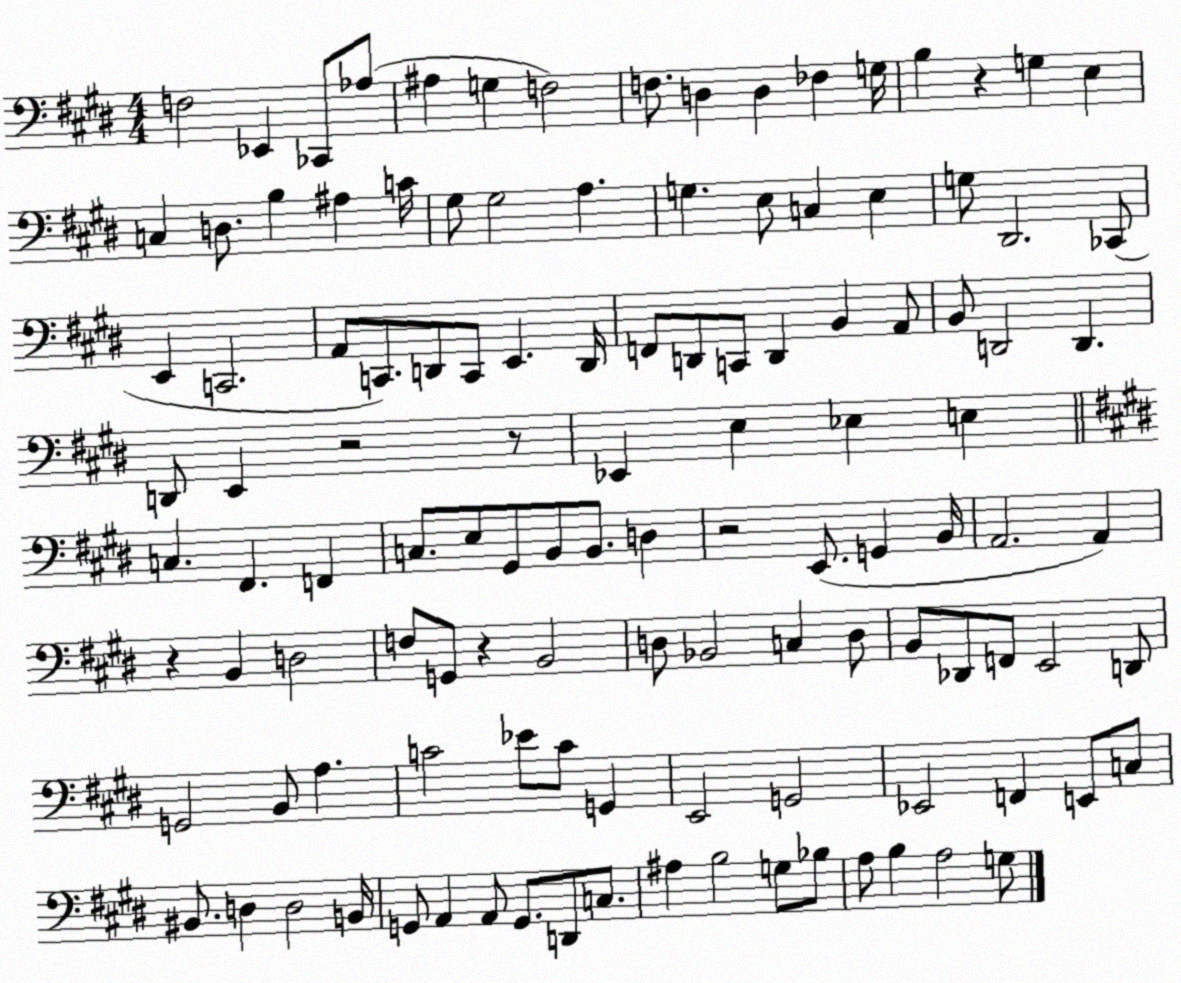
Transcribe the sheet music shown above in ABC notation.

X:1
T:
M:4/4
L:1/8
K:E clef=bass
=F,4 _E,,2 _C,, (_A, | ^A,2 =G,2 =F,4) | =F,3/2 =D,2 =D,2 _F,2 =G,/2 | B,2 z2 =G,2 E,2 |
=C,2 =D,3/2 B,2 ^A,2 =C/2 | G, G,4 A,3 | =G,3 E, =C,2 E,2 | =G, D,,6 (_C,, |
E,,2 =C,,6 | A,, =C,,3/2) =D,, =C,, E,,3 =D,,/2 | =F,, =D,, =C,, =D,,2 B,,2 A,, | B,, =D,,4 =D,,3 |
=D,, E,,2 z4 z | _E,,2 =E,2 _E,2 =E,2 ||
K:E clef=bass
=C,3 F,,3 =F,,2 | =C,3/2 E, G,, B,, B,,3/2 =D,2 | z4 (E,,3/2 =G,,2 B,,/2 | A,,6 A,,2) |
z2 B,,2 =D,4 | =F, =G,, z2 B,,4 | =D, _B,,4 =C,2 =D, | B,, _D,, =F,, E,,4 =D,, |
=G,,4 B,, A,3 | =C4 _E =C =G,,2 | E,,4 =G,,4 | _E,,4 =F,,2 =E,, =C, |
^B,,3/2 =D,2 =D,4 =B,,/2 | =G,, A,,2 A,, =G,,3/2 =D,, =C,3/2 | ^A,2 B,4 =G, _B, | A, B,2 A,4 =G, |]